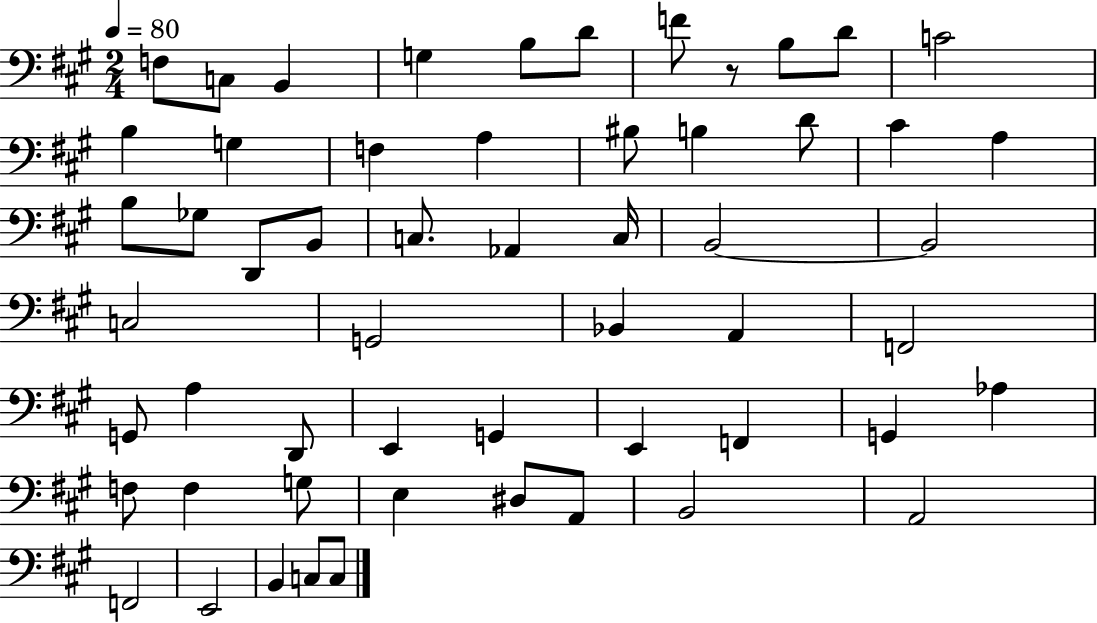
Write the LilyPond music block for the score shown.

{
  \clef bass
  \numericTimeSignature
  \time 2/4
  \key a \major
  \tempo 4 = 80
  f8 c8 b,4 | g4 b8 d'8 | f'8 r8 b8 d'8 | c'2 | \break b4 g4 | f4 a4 | bis8 b4 d'8 | cis'4 a4 | \break b8 ges8 d,8 b,8 | c8. aes,4 c16 | b,2~ | b,2 | \break c2 | g,2 | bes,4 a,4 | f,2 | \break g,8 a4 d,8 | e,4 g,4 | e,4 f,4 | g,4 aes4 | \break f8 f4 g8 | e4 dis8 a,8 | b,2 | a,2 | \break f,2 | e,2 | b,4 c8 c8 | \bar "|."
}